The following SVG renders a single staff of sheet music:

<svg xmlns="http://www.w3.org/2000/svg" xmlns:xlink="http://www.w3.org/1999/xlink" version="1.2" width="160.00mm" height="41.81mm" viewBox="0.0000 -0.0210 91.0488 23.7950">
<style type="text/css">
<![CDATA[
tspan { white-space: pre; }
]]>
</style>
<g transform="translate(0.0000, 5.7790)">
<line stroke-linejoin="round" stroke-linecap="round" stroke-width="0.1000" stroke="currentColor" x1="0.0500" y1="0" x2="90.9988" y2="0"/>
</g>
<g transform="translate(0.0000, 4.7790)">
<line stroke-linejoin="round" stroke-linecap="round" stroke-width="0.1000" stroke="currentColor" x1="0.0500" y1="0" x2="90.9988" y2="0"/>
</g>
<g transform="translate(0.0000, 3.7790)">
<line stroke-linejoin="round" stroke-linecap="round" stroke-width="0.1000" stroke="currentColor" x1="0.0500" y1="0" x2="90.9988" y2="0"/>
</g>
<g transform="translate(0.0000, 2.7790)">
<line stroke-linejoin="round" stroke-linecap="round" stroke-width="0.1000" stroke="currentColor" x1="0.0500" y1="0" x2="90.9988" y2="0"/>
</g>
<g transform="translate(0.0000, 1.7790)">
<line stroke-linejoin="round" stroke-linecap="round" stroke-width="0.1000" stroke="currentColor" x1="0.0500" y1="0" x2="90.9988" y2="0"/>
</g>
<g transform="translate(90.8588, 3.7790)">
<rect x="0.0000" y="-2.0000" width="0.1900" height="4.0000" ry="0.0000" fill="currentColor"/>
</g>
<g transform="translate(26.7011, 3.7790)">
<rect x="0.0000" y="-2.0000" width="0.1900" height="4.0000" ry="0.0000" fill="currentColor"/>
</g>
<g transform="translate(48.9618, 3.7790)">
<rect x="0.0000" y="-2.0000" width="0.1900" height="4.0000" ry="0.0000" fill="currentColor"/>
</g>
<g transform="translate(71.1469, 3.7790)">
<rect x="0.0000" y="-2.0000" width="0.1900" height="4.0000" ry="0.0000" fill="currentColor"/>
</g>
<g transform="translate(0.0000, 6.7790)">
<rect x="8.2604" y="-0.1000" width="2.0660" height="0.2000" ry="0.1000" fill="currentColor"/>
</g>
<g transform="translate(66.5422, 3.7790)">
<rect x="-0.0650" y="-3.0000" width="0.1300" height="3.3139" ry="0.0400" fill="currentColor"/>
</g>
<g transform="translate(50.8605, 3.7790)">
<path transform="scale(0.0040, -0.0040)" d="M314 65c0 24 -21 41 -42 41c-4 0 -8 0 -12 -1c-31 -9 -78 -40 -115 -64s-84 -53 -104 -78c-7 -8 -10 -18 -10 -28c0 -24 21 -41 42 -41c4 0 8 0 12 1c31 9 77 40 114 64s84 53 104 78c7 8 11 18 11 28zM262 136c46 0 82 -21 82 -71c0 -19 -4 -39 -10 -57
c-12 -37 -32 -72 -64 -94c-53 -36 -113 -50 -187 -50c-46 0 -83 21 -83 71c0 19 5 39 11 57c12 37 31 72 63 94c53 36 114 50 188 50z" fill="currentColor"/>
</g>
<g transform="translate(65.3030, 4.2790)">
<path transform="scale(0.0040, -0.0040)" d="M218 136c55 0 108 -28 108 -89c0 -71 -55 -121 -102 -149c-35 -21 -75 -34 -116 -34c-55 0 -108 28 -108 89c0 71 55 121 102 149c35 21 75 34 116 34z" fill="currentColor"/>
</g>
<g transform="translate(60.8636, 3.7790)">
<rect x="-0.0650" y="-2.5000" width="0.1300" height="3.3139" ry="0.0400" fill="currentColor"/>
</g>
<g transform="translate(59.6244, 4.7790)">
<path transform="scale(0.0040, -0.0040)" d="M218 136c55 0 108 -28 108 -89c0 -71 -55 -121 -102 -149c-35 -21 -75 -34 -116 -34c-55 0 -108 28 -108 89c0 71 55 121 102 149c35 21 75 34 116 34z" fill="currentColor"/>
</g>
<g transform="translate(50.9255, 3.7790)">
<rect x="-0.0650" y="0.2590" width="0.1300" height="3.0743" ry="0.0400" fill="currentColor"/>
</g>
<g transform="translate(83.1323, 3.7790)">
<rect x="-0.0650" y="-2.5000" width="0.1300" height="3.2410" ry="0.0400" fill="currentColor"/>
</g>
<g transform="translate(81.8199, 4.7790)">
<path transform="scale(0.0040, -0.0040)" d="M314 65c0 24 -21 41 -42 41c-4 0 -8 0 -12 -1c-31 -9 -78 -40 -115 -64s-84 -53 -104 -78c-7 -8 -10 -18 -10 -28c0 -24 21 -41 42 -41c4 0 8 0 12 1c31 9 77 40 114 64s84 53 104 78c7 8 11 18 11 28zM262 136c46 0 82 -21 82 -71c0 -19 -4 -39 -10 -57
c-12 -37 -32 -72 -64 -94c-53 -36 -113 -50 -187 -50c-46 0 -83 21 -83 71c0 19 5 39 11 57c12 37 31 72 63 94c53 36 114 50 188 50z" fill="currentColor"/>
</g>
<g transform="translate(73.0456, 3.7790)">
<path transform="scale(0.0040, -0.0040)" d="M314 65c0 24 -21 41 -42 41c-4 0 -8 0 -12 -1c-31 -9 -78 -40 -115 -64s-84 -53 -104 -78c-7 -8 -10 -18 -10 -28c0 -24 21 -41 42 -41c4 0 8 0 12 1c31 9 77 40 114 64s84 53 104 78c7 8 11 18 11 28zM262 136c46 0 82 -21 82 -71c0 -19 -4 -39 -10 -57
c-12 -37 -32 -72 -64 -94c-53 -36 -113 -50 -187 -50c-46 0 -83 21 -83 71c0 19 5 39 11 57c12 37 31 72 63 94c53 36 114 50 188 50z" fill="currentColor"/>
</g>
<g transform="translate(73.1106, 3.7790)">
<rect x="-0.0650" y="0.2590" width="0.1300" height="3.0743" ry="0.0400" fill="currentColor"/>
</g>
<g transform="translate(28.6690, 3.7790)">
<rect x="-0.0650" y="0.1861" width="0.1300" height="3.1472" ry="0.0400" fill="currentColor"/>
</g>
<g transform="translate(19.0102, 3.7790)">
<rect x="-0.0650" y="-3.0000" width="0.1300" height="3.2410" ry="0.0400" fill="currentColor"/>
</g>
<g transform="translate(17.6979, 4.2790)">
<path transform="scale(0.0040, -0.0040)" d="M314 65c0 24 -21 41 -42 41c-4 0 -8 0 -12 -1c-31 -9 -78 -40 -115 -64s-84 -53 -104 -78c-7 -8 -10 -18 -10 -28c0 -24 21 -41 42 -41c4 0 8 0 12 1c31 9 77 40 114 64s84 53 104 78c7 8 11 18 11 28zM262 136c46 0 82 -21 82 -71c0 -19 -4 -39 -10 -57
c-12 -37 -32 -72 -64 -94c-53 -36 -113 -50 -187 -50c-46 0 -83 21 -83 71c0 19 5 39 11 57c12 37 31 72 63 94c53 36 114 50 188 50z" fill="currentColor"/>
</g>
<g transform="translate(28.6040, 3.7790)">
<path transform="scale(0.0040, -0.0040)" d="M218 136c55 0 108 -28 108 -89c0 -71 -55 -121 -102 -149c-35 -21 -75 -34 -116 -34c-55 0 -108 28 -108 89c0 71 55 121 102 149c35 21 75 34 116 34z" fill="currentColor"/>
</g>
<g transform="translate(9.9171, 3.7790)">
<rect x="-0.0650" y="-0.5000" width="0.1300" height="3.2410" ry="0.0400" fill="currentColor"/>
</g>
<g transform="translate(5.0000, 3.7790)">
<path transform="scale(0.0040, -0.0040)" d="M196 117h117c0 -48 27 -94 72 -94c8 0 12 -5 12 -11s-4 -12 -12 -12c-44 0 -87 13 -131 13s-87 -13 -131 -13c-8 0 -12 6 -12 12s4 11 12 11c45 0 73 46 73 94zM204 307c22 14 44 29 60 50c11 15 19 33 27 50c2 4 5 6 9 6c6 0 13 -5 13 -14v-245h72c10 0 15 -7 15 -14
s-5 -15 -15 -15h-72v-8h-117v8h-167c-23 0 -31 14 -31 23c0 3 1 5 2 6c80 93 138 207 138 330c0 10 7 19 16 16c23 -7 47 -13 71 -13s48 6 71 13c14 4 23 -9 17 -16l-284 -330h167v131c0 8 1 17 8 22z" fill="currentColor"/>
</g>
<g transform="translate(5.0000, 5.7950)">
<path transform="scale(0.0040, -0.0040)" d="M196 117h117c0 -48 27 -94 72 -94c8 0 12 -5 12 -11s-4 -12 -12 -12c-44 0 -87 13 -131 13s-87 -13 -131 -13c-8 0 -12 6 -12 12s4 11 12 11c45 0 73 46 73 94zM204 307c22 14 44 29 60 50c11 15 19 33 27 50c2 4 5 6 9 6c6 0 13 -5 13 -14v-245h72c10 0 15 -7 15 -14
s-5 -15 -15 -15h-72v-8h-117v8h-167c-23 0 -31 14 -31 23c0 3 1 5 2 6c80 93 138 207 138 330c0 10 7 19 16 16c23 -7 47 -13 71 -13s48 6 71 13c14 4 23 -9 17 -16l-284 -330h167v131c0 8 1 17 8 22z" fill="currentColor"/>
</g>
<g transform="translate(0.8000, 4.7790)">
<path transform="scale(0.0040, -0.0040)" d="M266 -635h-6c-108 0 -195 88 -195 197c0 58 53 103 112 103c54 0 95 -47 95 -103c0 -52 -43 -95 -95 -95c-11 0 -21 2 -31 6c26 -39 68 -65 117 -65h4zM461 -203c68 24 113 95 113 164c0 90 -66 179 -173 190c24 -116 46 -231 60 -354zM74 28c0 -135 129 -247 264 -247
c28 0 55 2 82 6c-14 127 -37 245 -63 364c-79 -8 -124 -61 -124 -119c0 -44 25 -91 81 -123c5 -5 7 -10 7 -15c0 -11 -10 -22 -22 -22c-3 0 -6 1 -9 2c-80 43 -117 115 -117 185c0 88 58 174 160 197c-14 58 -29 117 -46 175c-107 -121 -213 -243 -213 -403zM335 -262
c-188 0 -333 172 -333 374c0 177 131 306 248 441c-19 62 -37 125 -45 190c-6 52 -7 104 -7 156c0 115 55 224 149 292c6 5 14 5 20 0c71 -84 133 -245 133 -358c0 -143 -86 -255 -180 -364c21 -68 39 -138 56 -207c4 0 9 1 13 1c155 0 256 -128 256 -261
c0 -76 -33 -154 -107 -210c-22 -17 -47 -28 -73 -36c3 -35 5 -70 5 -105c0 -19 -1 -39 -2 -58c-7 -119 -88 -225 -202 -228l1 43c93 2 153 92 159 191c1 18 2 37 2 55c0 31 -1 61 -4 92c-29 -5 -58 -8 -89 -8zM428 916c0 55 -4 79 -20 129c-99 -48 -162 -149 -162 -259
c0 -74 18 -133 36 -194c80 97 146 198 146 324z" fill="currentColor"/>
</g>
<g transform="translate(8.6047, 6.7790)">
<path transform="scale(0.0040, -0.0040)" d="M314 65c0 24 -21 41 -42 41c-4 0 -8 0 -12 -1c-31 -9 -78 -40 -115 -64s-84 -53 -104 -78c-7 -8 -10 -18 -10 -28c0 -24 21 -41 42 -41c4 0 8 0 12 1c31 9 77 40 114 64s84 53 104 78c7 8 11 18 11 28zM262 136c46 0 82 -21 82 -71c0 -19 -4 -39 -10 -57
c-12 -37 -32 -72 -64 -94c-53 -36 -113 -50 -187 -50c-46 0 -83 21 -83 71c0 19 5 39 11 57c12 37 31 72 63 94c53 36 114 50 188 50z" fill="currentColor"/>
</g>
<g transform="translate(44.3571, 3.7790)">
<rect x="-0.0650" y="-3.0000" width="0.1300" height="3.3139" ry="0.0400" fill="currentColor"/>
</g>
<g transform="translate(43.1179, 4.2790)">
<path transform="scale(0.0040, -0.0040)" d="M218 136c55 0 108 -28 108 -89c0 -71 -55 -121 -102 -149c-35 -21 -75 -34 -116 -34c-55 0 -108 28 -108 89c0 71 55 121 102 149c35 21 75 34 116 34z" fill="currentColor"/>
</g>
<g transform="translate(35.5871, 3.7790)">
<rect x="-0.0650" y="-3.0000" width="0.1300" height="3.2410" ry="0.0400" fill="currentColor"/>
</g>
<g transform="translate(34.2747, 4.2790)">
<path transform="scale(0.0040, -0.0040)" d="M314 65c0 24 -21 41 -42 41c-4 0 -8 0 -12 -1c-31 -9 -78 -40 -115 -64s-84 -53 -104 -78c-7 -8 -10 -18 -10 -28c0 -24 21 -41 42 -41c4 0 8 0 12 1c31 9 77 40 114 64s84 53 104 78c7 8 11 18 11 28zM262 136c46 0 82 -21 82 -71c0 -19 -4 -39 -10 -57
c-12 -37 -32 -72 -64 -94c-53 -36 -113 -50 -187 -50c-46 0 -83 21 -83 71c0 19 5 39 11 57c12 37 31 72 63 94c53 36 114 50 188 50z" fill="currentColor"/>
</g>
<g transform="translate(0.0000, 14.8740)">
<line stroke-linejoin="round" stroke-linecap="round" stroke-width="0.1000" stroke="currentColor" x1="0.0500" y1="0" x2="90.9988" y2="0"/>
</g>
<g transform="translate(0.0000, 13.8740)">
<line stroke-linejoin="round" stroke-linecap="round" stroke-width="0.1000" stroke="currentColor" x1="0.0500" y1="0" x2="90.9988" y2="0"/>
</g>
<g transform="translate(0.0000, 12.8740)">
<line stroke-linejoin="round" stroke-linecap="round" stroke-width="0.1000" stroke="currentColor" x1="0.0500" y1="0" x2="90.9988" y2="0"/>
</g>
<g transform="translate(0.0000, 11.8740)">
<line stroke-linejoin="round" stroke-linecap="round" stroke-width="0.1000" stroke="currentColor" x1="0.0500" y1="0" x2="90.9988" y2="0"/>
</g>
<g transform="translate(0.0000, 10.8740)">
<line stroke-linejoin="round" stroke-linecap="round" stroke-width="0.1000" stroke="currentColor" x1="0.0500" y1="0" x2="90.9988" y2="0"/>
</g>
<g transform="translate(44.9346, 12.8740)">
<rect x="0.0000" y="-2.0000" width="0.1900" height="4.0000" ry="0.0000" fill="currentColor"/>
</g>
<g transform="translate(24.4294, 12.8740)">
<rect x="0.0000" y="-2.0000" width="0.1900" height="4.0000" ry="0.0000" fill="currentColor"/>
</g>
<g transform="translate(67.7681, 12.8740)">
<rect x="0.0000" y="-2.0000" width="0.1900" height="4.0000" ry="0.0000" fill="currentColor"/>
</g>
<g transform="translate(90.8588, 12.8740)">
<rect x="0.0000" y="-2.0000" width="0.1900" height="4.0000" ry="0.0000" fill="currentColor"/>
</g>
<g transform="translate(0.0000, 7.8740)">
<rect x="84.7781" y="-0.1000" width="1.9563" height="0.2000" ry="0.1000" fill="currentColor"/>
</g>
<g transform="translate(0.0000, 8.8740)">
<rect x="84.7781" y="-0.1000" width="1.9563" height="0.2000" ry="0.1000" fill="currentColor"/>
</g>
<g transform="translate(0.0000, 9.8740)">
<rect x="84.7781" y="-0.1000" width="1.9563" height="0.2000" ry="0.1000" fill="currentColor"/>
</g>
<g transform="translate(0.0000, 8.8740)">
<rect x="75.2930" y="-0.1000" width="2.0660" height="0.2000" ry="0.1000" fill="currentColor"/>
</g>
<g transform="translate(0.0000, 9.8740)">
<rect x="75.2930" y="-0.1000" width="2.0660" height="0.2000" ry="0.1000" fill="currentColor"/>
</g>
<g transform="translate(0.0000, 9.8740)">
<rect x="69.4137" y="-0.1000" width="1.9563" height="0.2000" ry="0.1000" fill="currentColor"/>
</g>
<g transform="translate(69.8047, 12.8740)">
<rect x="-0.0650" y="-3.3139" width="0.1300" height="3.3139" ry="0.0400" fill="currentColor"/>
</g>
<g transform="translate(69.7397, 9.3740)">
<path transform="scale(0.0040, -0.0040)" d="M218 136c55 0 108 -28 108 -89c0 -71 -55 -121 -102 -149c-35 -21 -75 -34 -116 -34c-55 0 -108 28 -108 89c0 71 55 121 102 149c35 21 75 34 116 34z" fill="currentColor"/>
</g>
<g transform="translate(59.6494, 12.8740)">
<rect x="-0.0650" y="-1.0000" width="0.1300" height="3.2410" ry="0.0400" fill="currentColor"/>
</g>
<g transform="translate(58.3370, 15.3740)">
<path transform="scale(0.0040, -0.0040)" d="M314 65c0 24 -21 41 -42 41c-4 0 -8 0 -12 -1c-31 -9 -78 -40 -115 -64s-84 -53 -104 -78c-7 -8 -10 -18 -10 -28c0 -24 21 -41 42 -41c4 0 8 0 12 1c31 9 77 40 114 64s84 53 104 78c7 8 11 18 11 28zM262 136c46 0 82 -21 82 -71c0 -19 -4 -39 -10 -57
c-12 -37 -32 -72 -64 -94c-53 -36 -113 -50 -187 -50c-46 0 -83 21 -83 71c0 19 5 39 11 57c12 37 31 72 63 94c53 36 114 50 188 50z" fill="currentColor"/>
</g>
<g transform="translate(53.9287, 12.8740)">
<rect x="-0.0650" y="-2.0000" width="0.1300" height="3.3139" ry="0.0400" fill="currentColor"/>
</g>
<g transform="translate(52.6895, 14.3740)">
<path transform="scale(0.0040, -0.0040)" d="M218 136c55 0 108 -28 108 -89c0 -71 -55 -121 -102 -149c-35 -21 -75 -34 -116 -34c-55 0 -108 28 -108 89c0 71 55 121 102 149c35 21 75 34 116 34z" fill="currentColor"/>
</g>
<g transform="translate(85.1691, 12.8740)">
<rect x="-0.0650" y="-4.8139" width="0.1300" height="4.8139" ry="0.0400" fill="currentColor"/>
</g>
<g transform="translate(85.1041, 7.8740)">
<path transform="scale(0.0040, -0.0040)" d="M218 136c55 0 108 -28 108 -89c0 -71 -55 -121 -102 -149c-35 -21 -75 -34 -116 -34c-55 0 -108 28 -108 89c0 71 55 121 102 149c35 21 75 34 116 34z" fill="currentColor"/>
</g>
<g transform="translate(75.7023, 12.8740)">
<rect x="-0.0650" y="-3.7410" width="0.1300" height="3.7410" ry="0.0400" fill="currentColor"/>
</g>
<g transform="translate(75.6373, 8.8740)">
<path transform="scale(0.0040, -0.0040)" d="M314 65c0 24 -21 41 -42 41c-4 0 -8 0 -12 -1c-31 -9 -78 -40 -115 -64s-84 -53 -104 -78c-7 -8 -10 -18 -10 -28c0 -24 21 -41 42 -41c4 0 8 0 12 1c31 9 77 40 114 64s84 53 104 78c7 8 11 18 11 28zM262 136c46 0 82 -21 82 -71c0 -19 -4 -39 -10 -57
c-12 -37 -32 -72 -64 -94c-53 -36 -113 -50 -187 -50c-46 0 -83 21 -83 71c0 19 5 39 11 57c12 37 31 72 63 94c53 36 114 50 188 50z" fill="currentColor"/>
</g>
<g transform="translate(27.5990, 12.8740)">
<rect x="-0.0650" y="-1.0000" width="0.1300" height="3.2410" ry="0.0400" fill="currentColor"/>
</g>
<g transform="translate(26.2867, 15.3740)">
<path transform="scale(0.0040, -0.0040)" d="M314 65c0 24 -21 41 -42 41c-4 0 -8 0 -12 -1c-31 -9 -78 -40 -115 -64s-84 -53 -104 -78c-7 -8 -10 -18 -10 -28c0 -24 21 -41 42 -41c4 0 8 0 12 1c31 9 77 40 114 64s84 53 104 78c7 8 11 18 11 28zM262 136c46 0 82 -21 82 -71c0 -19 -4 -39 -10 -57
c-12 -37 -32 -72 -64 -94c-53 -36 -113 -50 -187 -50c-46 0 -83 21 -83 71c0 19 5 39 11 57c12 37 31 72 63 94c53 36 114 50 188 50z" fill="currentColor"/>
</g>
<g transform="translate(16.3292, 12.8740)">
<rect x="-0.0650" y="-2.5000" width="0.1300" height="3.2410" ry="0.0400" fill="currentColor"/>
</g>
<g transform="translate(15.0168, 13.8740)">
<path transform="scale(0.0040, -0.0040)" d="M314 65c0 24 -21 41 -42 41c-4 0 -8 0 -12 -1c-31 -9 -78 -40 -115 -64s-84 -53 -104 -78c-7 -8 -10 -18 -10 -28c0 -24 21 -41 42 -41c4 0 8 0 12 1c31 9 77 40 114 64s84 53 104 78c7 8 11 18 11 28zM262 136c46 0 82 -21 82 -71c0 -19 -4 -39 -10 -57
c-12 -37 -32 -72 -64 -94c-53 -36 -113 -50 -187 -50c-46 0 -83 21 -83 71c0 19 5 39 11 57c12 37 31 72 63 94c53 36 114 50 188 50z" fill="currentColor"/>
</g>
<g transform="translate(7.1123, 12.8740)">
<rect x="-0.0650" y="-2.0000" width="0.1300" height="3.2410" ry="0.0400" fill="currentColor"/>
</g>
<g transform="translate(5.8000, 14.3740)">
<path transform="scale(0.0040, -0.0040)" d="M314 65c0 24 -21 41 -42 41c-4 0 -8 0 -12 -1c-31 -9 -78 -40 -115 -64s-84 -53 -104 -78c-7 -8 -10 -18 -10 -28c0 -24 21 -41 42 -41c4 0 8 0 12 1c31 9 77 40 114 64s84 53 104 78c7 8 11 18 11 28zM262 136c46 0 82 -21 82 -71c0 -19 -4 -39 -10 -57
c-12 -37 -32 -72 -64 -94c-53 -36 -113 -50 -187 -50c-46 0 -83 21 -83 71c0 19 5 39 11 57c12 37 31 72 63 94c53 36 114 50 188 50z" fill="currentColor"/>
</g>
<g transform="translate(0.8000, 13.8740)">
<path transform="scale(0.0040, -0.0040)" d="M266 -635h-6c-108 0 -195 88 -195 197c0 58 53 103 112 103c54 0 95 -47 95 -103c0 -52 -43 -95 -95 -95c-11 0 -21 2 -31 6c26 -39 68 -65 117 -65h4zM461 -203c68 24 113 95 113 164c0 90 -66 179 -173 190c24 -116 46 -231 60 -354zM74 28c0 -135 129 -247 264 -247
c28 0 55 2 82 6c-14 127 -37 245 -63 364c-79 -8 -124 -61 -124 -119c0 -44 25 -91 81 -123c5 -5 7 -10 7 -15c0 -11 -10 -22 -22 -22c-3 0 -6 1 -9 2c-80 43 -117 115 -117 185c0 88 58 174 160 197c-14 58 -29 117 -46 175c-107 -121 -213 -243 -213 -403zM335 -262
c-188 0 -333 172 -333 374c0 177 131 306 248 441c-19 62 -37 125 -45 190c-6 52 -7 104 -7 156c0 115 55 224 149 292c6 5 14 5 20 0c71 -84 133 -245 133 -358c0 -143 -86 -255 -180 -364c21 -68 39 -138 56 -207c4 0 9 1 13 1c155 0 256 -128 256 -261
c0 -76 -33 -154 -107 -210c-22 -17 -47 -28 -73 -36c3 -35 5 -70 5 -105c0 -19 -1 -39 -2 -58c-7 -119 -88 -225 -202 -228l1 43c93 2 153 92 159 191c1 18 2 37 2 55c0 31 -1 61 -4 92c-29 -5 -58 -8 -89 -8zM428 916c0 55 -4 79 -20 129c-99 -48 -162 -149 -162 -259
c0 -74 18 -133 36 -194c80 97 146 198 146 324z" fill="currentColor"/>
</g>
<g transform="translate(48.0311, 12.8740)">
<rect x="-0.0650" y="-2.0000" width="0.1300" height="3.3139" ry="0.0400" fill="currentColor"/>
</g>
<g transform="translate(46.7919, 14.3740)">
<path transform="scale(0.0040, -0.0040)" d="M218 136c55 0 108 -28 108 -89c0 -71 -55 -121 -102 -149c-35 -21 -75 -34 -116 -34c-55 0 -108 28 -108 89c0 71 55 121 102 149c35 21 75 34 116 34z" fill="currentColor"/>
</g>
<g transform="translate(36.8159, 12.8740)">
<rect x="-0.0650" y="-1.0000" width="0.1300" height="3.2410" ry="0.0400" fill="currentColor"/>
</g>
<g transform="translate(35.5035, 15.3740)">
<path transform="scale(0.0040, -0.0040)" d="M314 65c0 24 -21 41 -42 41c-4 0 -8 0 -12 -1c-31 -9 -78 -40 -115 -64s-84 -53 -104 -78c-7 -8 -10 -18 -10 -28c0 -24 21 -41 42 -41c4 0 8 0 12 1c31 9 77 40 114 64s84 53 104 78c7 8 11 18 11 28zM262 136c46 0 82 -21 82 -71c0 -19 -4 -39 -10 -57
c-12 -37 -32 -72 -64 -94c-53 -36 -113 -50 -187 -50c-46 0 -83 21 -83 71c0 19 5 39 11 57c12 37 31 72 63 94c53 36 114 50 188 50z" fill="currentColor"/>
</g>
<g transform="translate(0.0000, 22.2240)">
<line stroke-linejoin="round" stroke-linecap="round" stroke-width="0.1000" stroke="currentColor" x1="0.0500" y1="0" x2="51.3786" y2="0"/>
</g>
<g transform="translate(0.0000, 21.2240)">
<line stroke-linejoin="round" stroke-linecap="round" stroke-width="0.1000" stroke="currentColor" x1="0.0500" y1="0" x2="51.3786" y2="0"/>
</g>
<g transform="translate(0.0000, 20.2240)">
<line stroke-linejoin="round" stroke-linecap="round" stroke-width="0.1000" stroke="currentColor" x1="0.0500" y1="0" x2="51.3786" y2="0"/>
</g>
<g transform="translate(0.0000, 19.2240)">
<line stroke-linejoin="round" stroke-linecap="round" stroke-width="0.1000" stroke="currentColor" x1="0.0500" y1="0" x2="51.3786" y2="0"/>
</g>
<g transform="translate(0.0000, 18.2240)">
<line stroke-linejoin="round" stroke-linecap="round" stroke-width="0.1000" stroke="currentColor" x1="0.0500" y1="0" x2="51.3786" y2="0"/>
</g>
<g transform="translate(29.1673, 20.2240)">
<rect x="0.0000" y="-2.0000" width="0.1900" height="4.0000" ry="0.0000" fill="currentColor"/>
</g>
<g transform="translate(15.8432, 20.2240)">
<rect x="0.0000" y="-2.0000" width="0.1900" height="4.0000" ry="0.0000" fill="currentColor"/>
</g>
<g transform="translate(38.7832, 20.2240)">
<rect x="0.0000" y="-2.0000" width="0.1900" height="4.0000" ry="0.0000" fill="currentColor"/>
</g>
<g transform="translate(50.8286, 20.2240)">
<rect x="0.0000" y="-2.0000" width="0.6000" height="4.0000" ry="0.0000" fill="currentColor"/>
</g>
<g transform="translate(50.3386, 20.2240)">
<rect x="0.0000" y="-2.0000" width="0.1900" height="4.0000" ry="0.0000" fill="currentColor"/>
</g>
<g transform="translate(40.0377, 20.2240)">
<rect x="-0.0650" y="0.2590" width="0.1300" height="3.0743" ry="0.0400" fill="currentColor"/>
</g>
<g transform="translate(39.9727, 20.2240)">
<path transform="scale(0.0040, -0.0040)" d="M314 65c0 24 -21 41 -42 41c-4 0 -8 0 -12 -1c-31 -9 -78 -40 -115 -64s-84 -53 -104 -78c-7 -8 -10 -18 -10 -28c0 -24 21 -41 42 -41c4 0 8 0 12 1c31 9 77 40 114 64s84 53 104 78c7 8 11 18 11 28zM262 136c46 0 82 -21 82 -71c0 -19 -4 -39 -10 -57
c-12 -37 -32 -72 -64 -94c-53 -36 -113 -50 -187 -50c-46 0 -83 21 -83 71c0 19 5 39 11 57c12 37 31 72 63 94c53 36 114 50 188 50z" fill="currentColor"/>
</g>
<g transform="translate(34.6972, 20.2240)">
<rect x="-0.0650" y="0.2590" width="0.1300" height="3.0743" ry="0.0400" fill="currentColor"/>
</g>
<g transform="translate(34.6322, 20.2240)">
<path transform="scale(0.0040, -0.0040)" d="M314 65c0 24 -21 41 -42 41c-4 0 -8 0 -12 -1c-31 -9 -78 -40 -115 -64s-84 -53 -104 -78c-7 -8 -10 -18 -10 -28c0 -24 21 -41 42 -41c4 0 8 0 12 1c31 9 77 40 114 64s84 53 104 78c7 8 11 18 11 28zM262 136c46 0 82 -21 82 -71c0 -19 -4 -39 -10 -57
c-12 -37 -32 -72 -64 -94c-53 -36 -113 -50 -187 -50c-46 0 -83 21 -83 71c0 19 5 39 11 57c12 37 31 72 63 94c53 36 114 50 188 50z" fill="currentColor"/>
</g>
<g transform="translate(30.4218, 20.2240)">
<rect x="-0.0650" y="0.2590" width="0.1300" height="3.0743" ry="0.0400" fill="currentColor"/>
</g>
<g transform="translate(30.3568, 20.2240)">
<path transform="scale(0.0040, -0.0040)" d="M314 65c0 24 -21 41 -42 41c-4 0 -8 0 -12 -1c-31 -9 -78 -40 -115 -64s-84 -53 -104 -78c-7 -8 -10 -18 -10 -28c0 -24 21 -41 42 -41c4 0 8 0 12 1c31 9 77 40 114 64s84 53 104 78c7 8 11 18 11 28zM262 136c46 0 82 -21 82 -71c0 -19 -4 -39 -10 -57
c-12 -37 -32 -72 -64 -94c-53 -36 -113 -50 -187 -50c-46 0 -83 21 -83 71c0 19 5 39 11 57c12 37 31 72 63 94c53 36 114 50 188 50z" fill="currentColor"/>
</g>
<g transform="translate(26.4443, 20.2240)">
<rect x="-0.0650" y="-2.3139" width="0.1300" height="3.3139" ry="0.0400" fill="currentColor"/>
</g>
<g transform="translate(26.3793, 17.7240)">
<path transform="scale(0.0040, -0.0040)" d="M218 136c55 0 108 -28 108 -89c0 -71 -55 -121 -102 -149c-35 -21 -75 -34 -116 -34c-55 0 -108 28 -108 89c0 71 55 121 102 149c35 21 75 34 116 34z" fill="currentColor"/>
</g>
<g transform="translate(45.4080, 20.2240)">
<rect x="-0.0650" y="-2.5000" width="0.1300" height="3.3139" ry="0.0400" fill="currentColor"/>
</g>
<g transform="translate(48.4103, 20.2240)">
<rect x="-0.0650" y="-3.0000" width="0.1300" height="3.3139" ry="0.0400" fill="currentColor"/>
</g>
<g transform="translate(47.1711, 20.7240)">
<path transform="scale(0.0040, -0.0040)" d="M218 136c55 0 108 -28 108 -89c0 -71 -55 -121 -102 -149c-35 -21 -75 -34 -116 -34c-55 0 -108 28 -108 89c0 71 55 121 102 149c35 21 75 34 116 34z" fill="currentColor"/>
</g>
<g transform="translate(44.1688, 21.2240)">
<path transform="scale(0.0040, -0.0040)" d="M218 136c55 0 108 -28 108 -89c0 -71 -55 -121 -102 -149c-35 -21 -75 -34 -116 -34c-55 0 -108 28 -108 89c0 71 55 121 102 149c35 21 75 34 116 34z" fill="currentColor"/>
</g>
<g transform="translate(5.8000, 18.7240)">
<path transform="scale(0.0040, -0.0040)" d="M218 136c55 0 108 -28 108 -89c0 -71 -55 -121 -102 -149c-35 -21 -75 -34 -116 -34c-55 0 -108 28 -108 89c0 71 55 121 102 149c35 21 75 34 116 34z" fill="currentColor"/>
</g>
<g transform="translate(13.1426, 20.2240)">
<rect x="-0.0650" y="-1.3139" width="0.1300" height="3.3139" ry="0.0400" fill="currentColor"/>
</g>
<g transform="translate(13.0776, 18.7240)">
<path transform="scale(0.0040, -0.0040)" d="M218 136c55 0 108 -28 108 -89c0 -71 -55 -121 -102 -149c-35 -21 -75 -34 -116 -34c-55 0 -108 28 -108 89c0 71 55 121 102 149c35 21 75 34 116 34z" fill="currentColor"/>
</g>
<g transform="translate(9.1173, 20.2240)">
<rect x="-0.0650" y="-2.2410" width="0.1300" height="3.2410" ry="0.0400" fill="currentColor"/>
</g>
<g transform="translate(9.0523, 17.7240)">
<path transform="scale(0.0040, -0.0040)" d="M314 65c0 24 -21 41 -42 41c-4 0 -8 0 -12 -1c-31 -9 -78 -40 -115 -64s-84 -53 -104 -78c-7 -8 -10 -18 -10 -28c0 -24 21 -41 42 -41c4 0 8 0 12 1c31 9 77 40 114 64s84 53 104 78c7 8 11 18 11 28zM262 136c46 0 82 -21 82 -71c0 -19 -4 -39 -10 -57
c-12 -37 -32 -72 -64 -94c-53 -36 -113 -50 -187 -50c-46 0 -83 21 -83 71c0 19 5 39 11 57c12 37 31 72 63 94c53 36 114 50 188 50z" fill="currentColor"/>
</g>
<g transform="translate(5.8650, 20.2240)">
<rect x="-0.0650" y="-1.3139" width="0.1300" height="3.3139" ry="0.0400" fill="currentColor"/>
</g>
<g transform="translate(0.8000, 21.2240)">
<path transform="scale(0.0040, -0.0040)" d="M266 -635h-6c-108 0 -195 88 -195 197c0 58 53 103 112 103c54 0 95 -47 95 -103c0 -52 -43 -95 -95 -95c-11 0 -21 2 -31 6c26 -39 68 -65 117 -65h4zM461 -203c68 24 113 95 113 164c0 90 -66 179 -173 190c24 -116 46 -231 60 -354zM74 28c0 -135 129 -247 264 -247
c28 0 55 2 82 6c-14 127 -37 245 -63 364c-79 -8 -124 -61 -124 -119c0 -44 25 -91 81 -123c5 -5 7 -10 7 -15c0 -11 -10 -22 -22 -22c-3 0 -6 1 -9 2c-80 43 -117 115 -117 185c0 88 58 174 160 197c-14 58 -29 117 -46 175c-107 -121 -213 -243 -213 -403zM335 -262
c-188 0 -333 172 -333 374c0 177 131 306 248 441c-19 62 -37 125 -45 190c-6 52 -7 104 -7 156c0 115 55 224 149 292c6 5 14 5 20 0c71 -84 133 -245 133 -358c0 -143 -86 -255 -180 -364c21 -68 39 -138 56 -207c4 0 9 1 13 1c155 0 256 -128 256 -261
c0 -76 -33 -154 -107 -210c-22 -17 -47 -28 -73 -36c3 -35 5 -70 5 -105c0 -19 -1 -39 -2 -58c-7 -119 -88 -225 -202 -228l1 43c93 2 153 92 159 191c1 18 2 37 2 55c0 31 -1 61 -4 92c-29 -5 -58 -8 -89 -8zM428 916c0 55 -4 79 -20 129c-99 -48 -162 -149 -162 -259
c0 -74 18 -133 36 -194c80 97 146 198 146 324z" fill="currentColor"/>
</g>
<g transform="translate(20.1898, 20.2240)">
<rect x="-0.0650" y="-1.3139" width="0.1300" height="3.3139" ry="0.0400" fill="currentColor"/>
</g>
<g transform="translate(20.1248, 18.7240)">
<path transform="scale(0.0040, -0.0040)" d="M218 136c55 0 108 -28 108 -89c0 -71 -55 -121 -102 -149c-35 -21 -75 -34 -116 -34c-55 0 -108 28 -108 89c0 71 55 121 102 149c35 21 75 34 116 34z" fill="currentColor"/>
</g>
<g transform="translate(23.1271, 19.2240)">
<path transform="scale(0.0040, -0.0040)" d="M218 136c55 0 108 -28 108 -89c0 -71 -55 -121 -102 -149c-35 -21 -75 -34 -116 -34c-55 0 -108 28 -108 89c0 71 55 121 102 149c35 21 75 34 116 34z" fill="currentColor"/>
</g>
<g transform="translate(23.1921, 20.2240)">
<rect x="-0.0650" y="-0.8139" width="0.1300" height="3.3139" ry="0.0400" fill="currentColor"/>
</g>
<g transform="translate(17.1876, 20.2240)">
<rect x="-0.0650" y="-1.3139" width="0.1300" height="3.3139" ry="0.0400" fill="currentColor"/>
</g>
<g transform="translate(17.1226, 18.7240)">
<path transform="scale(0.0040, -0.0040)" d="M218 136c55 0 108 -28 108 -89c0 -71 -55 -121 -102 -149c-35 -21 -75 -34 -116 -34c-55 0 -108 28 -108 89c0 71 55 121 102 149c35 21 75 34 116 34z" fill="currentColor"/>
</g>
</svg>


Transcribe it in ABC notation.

X:1
T:
M:4/4
L:1/8
K:C
C4 A4 | B2 A4 A2 | B4 G2 A2 | B4 G4 |
F4 G4 | D4 D4 | F2 F2 D4 | b2 c'4 e'2 |
e2 g4 e2 | e2 e2 d2 g2 | B4 B4 | B4 G2 A2 |]